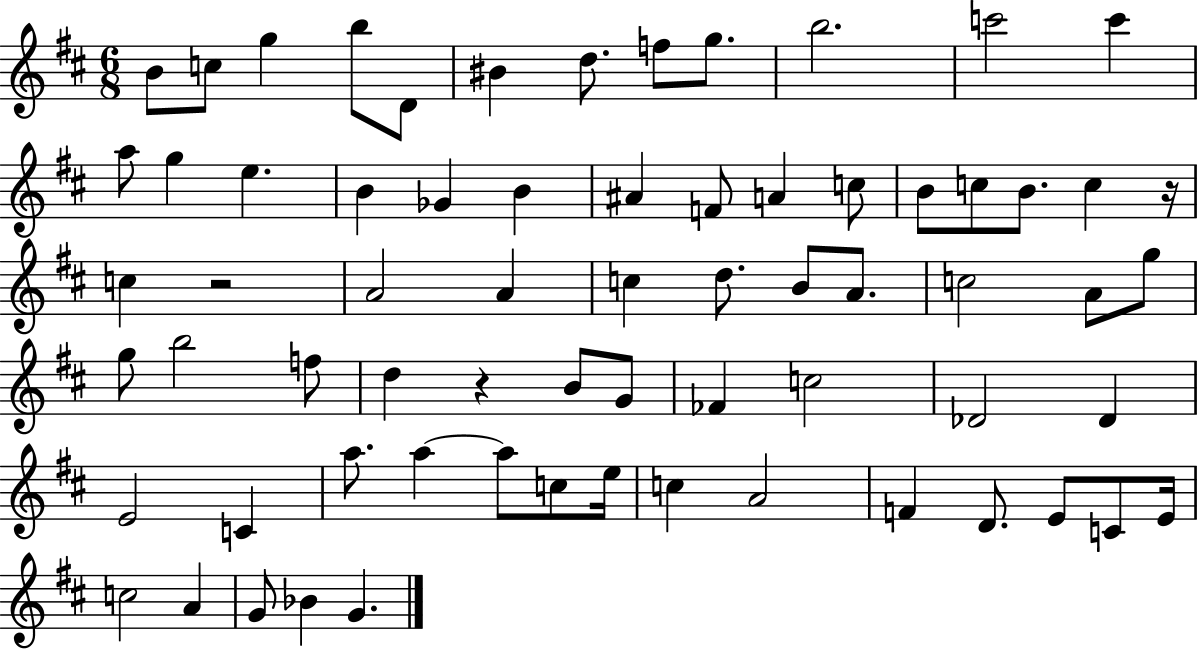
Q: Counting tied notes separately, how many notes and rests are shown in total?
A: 68